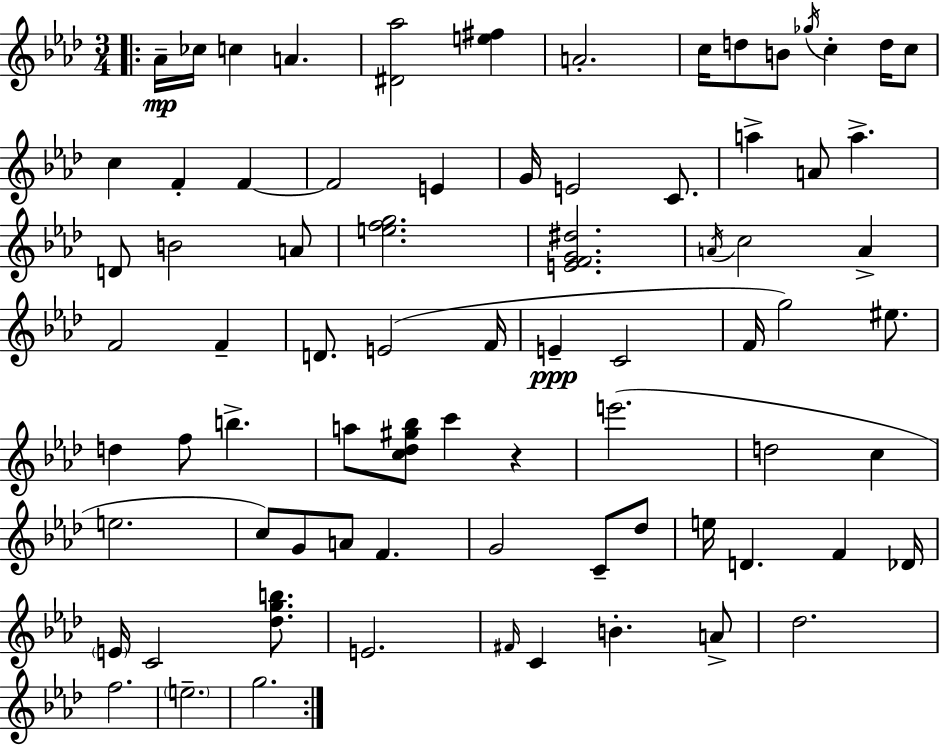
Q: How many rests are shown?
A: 1